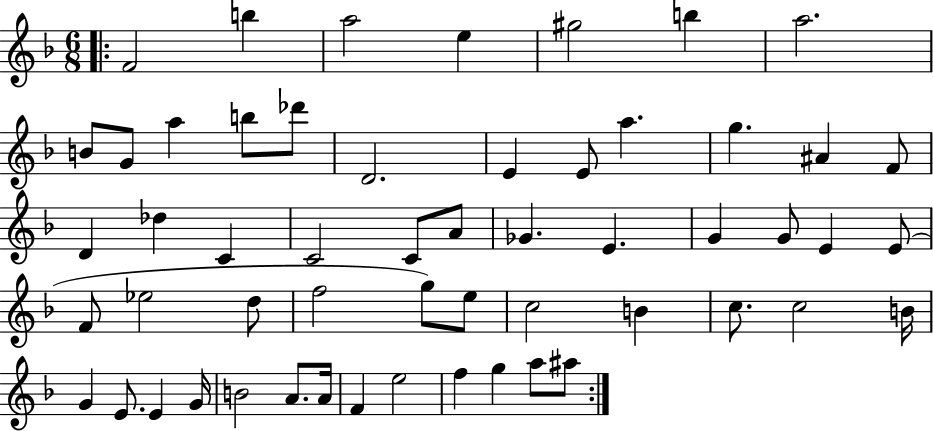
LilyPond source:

{
  \clef treble
  \numericTimeSignature
  \time 6/8
  \key f \major
  \repeat volta 2 { \bar ".|:" f'2 b''4 | a''2 e''4 | gis''2 b''4 | a''2. | \break b'8 g'8 a''4 b''8 des'''8 | d'2. | e'4 e'8 a''4. | g''4. ais'4 f'8 | \break d'4 des''4 c'4 | c'2 c'8 a'8 | ges'4. e'4. | g'4 g'8 e'4 e'8( | \break f'8 ees''2 d''8 | f''2 g''8) e''8 | c''2 b'4 | c''8. c''2 b'16 | \break g'4 e'8. e'4 g'16 | b'2 a'8. a'16 | f'4 e''2 | f''4 g''4 a''8 ais''8 | \break }
}